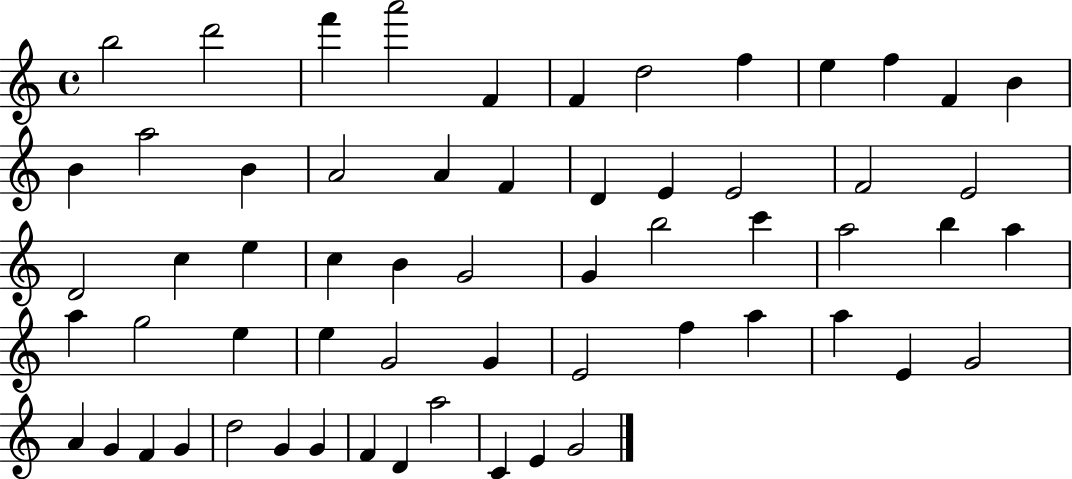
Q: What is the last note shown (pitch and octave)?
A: G4